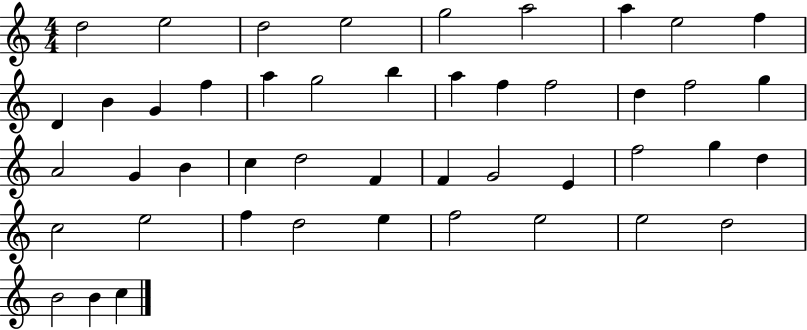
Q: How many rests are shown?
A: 0